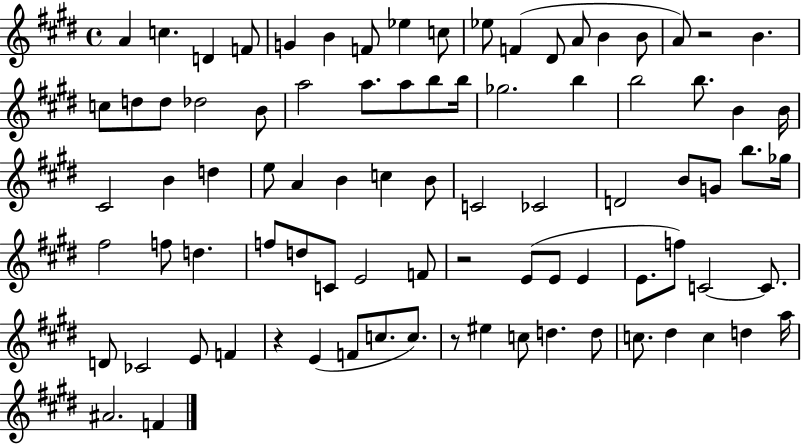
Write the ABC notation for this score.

X:1
T:
M:C
L:1/8
K:E
A2 =c3 =D2 =F | =G2 B2 =F _e2 =c | _e (=F2 D A B2 B | A) z4 B3 |
=c =d =d _d4 B | a4 a3/2 a b b/2 | _g6 b2 | b4 b3/2 B2 B/2 |
C4 B2 =d2 | e A2 B2 =c2 B | =C4 _C4 | =D4 B =G b3/2 _g/2 |
f4 =f =d3 | =f =d =C E4 =F | z4 (E E E2 | E3/2 =f) =C4- =C3/2 |
=D _C4 E =F2 | z2 (E2 =F =c3/2 =c3/2) | z ^e2 =c =d3 =d | =c3/2 d2 =c2 =d2 a/2 |
^A6 =F2 |]